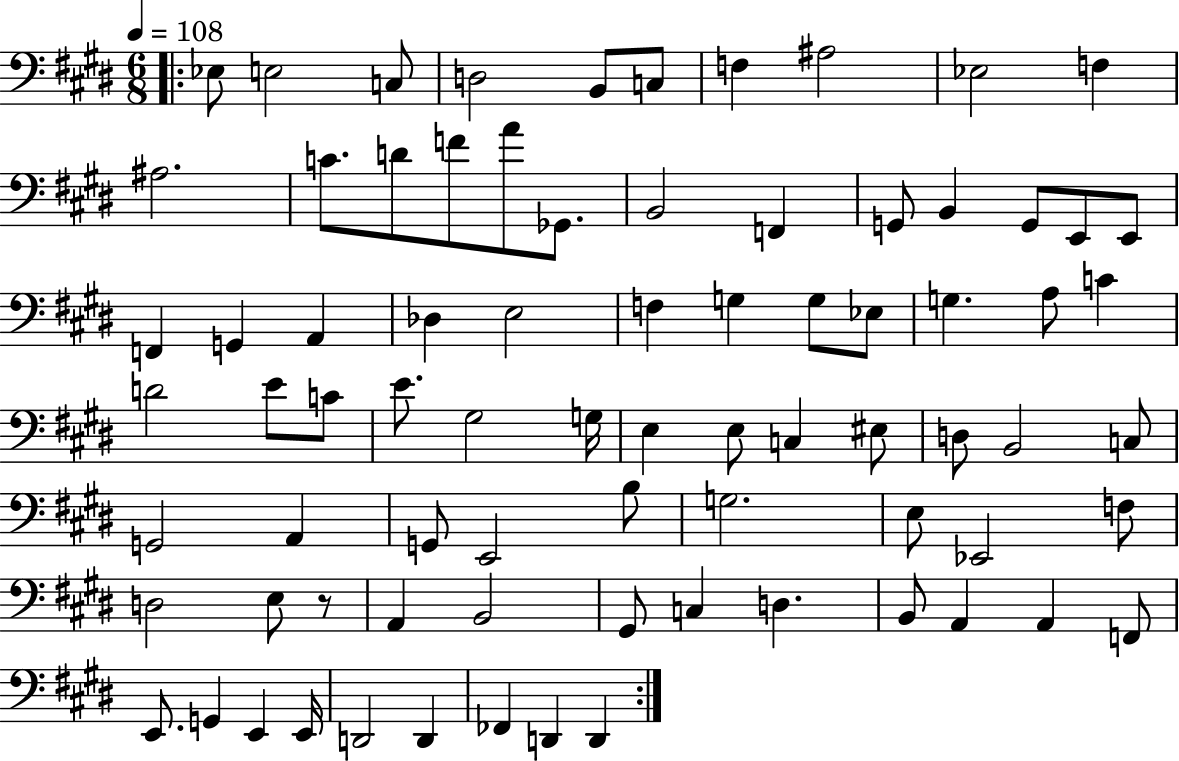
{
  \clef bass
  \numericTimeSignature
  \time 6/8
  \key e \major
  \tempo 4 = 108
  \repeat volta 2 { \bar ".|:" ees8 e2 c8 | d2 b,8 c8 | f4 ais2 | ees2 f4 | \break ais2. | c'8. d'8 f'8 a'8 ges,8. | b,2 f,4 | g,8 b,4 g,8 e,8 e,8 | \break f,4 g,4 a,4 | des4 e2 | f4 g4 g8 ees8 | g4. a8 c'4 | \break d'2 e'8 c'8 | e'8. gis2 g16 | e4 e8 c4 eis8 | d8 b,2 c8 | \break g,2 a,4 | g,8 e,2 b8 | g2. | e8 ees,2 f8 | \break d2 e8 r8 | a,4 b,2 | gis,8 c4 d4. | b,8 a,4 a,4 f,8 | \break e,8. g,4 e,4 e,16 | d,2 d,4 | fes,4 d,4 d,4 | }
}